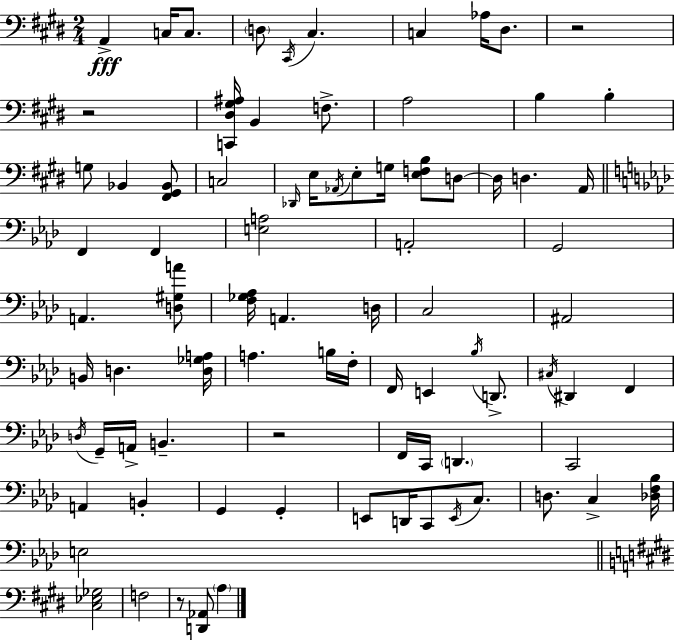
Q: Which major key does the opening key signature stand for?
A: E major